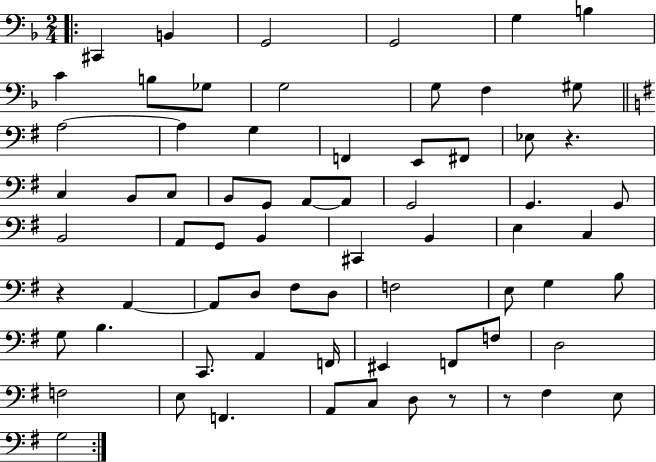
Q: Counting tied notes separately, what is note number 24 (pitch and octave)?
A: B2